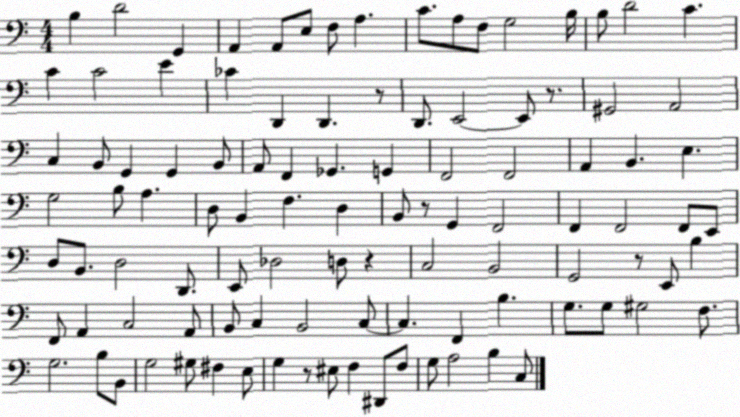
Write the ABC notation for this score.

X:1
T:
M:4/4
L:1/8
K:C clef=bass
B,2 D4 G,,2 | A,,2 A,, E, F, A,3 | C3/2 A, F, G,4 B,/2 | B, D4 C3 |
C2 C4 E2 | _C2 D,,2 D,,3 z | D,,3/2 E,,4- E,, z3/2 | ^G,,4 A,,4 |
C,2 B,, G,,2 G,,2 B,, | A,, F,,2 _G,,3 =G,,2 | F,,4 F,,4 | A,,2 B,,3 E,3 |
G,4 B, A,3 | D, B,,2 F,3 D,2 | B,, z G,,2 F,,4 | F,,2 F,,4 F,, E,, |
D, B,,3/2 D,4 D,,3/2 | E,, _D,4 =D, z2 | C,4 B,,4 | G,,4 z E,, B,2 |
F,, A,,2 C,4 A,, | B,, C,2 B,,4 C,- | C,3 F,,2 B,3 | G,3/2 G, ^G,4 F,3/2 |
G,6 B, B,, | G,4 ^G, ^F,2 E, | G,2 z ^E, F,2 ^D,, F, | G, A,4 B,2 C, |]